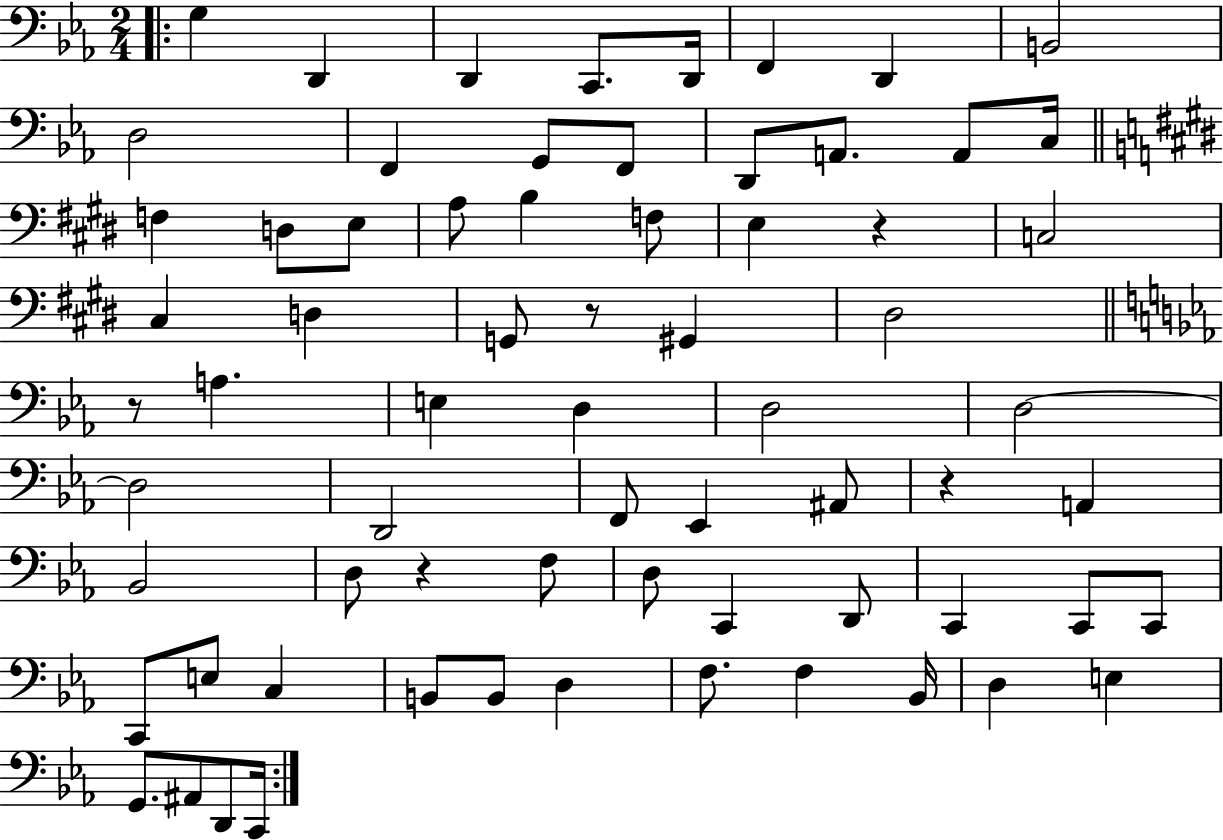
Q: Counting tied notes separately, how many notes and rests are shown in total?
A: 69